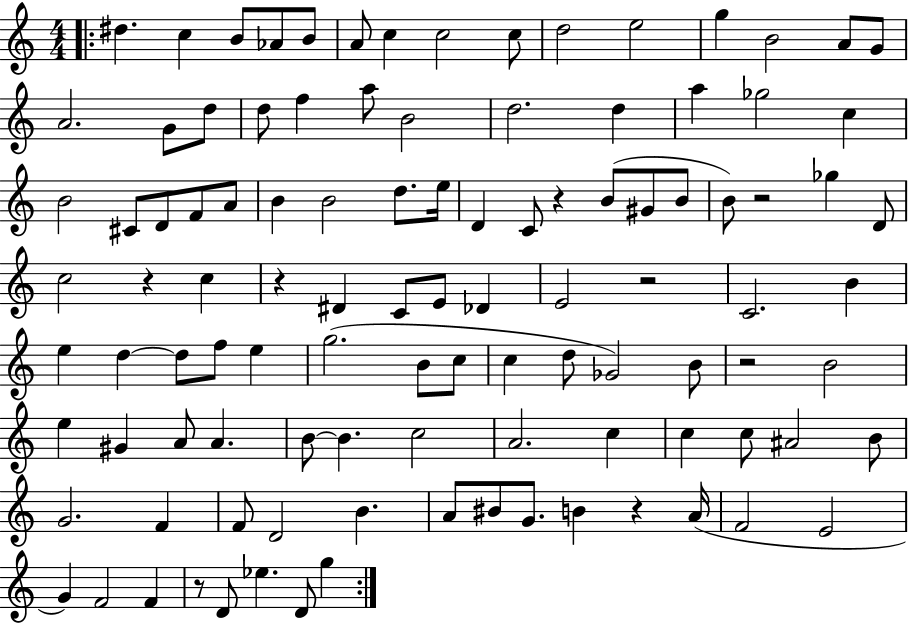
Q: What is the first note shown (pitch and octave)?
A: D#5